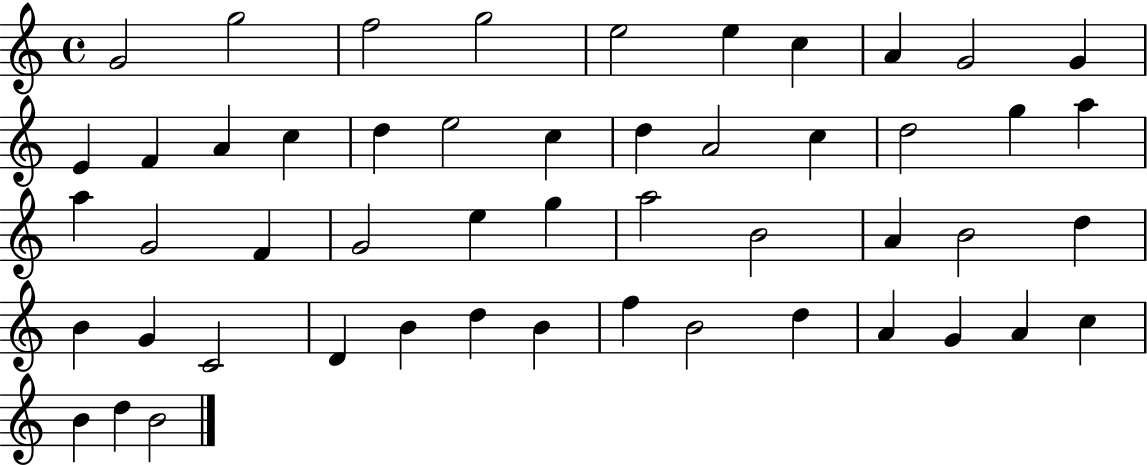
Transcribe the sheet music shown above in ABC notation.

X:1
T:
M:C
L:1/8
K:C
G4 g4 | f4 g4 | e4 e2 c2 | A2 G4 G2 |
E2 F2 A2 c2 | d2 e4 c2 | d2 A4 c2 | d4 g2 a2 |
a2 G4 F2 | G4 e2 g2 | a4 B4 | A2 B4 d2 |
B2 G2 C4 | D2 B2 d2 B2 | f2 B4 d2 | A2 G2 A2 c2 |
B2 d2 B4 |]